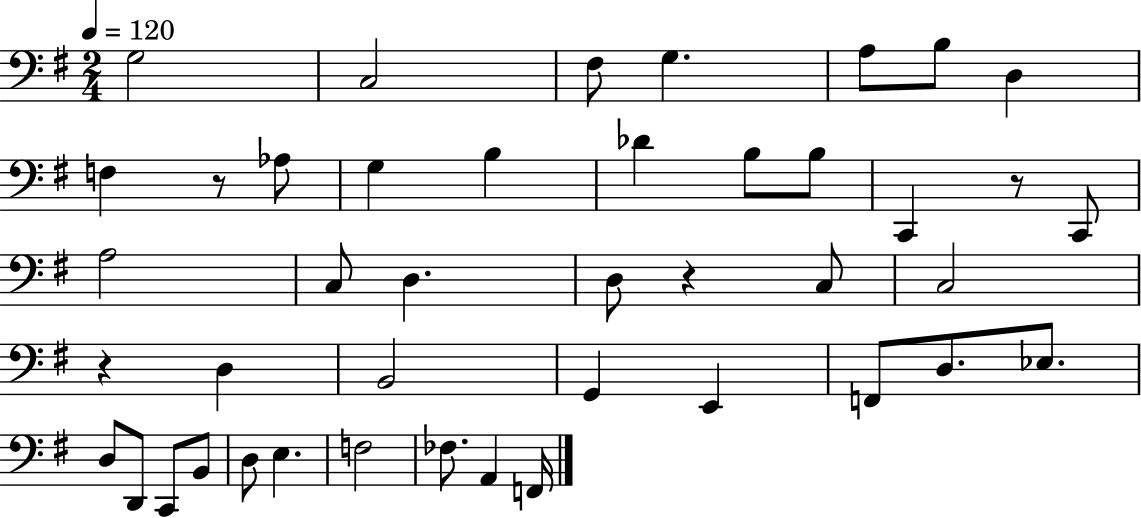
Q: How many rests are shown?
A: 4